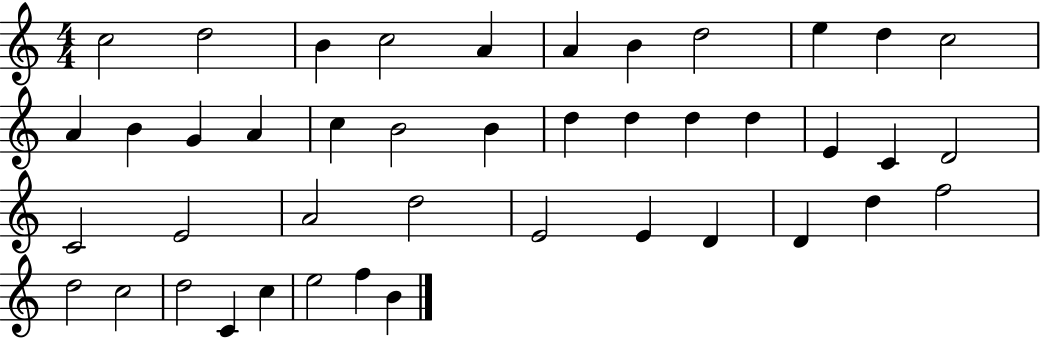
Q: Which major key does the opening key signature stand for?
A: C major